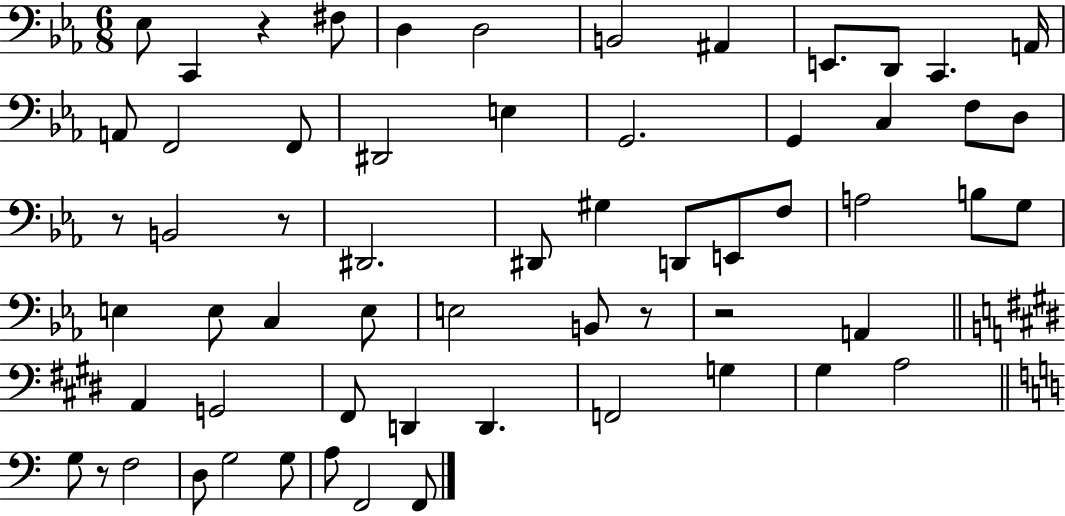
Eb3/e C2/q R/q F#3/e D3/q D3/h B2/h A#2/q E2/e. D2/e C2/q. A2/s A2/e F2/h F2/e D#2/h E3/q G2/h. G2/q C3/q F3/e D3/e R/e B2/h R/e D#2/h. D#2/e G#3/q D2/e E2/e F3/e A3/h B3/e G3/e E3/q E3/e C3/q E3/e E3/h B2/e R/e R/h A2/q A2/q G2/h F#2/e D2/q D2/q. F2/h G3/q G#3/q A3/h G3/e R/e F3/h D3/e G3/h G3/e A3/e F2/h F2/e